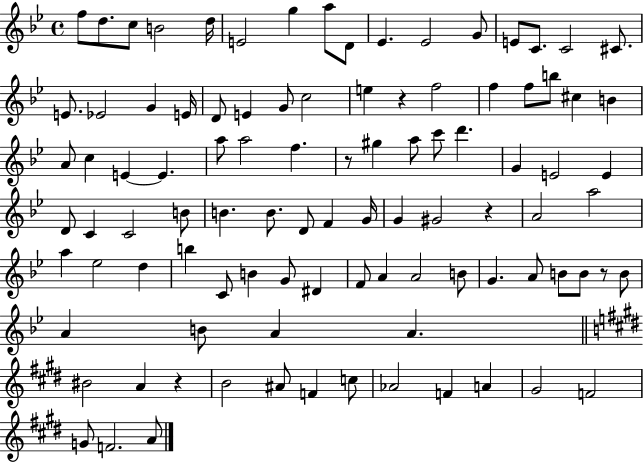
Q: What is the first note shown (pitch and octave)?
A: F5